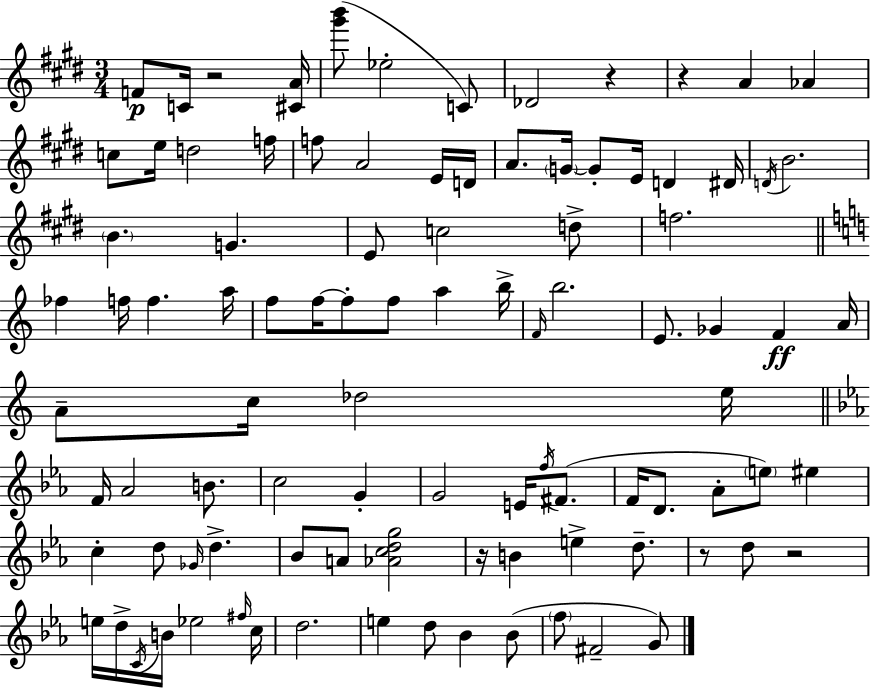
{
  \clef treble
  \numericTimeSignature
  \time 3/4
  \key e \major
  f'8\p c'16 r2 <cis' a'>16 | <gis''' b'''>8( ees''2-. c'8) | des'2 r4 | r4 a'4 aes'4 | \break c''8 e''16 d''2 f''16 | f''8 a'2 e'16 d'16 | a'8. \parenthesize g'16~ g'8-. e'16 d'4 dis'16 | \acciaccatura { d'16 } b'2. | \break \parenthesize b'4. g'4. | e'8 c''2 d''8-> | f''2. | \bar "||" \break \key c \major fes''4 f''16 f''4. a''16 | f''8 f''16~ f''8-. f''8 a''4 b''16-> | \grace { f'16 } b''2. | e'8. ges'4 f'4\ff a'16 | \break a'8-- c''16 des''2 e''16 | \bar "||" \break \key ees \major f'16 aes'2 b'8. | c''2 g'4-. | g'2 e'16 \acciaccatura { f''16 } fis'8.( | f'16 d'8. aes'8-. \parenthesize e''8) eis''4 | \break c''4-. d''8 \grace { ges'16 } d''4.-> | bes'8 a'8 <aes' c'' d'' g''>2 | r16 b'4 e''4-> d''8.-- | r8 d''8 r2 | \break e''16 d''16-> \acciaccatura { c'16 } b'16 ees''2 \grace { fis''16 } c''16 | d''2. | e''4 d''8 bes'4 bes'8( | \parenthesize f''8 fis'2-- g'8) | \break \bar "|."
}